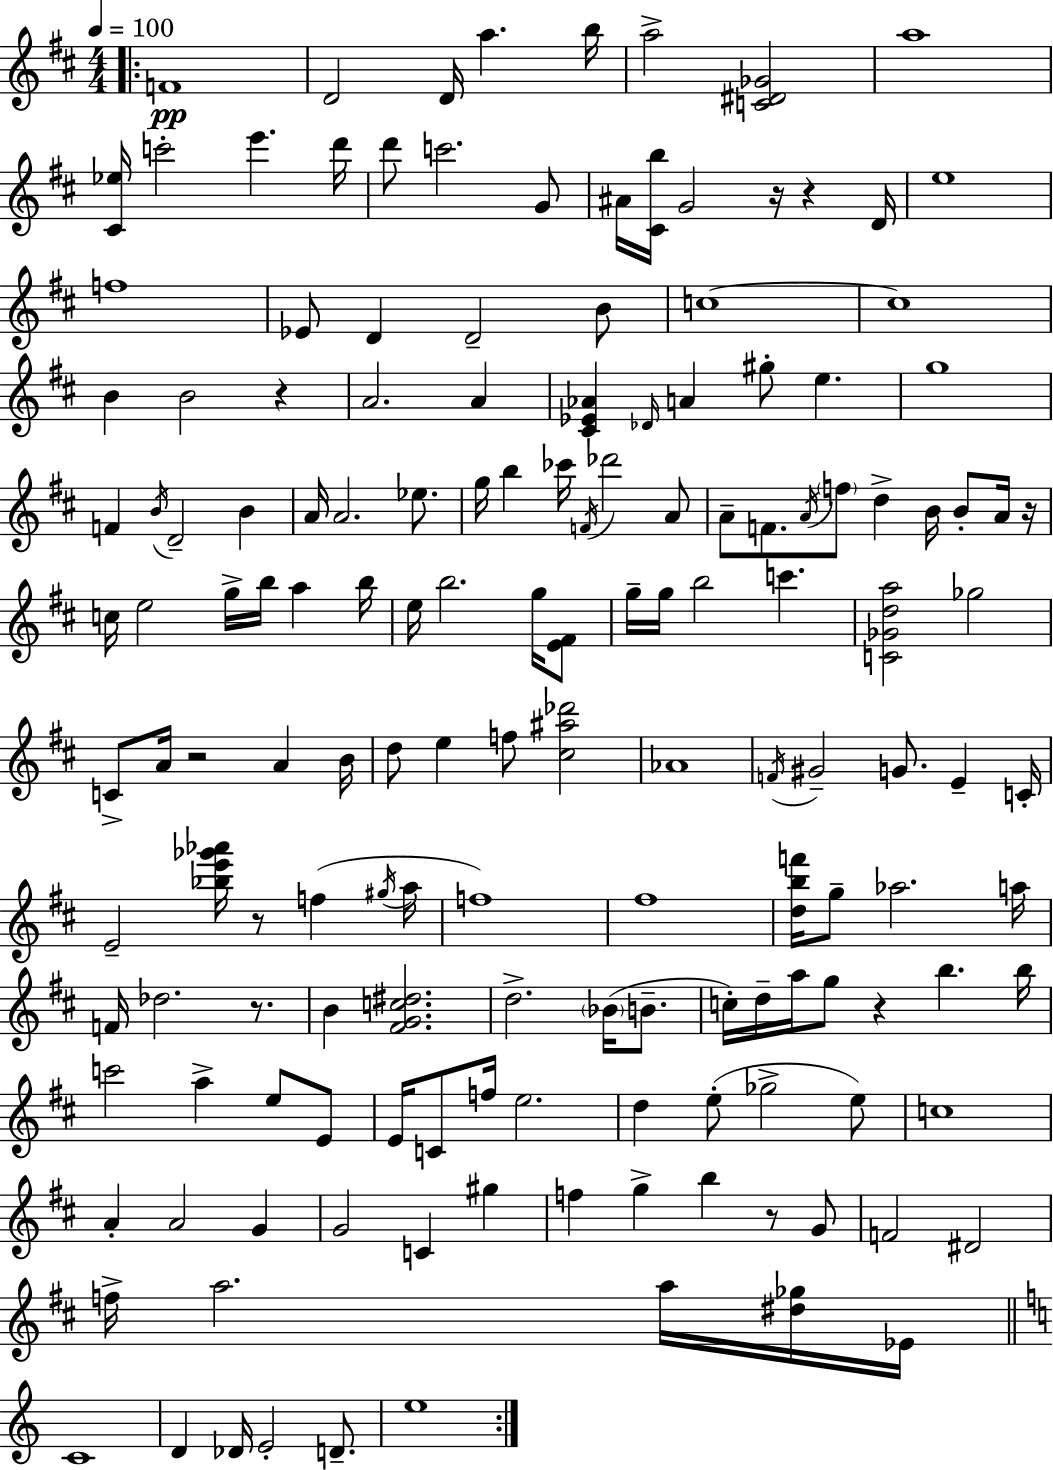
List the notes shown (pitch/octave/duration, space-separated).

F4/w D4/h D4/s A5/q. B5/s A5/h [C4,D#4,Gb4]/h A5/w [C#4,Eb5]/s C6/h E6/q. D6/s D6/e C6/h. G4/e A#4/s [C#4,B5]/s G4/h R/s R/q D4/s E5/w F5/w Eb4/e D4/q D4/h B4/e C5/w C5/w B4/q B4/h R/q A4/h. A4/q [C#4,Eb4,Ab4]/q {Db4/s} A4/q G#5/e E5/q. G5/w F4/q {B4/s} D4/h B4/q A4/s A4/h. Eb5/e. G5/s B5/q Cb6/s {F4/s} Db6/h A4/e A4/e F4/e. {A4/s} F5/e D5/q B4/s B4/e A4/s R/s C5/s E5/h G5/s B5/s A5/q B5/s E5/s B5/h. G5/s [E4,F#4]/e G5/s G5/s B5/h C6/q. [C4,Gb4,D5,A5]/h Gb5/h C4/e A4/s R/h A4/q B4/s D5/e E5/q F5/e [C#5,A#5,Db6]/h Ab4/w {F4/s} G#4/h G4/e. E4/q C4/s E4/h [Bb5,E6,Gb6,Ab6]/s R/e F5/q {G#5/s} A5/s F5/w F#5/w [D5,B5,F6]/s G5/e Ab5/h. A5/s F4/s Db5/h. R/e. B4/q [F#4,G4,C5,D#5]/h. D5/h. Bb4/s B4/e. C5/s D5/s A5/s G5/e R/q B5/q. B5/s C6/h A5/q E5/e E4/e E4/s C4/e F5/s E5/h. D5/q E5/e Gb5/h E5/e C5/w A4/q A4/h G4/q G4/h C4/q G#5/q F5/q G5/q B5/q R/e G4/e F4/h D#4/h F5/s A5/h. A5/s [D#5,Gb5]/s Eb4/s C4/w D4/q Db4/s E4/h D4/e. E5/w